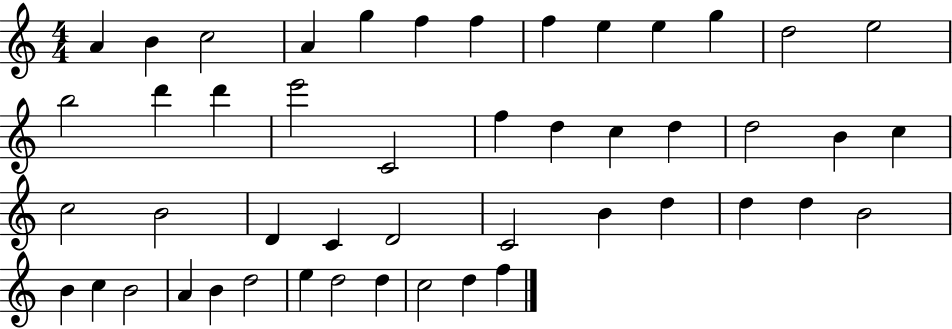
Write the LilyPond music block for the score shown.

{
  \clef treble
  \numericTimeSignature
  \time 4/4
  \key c \major
  a'4 b'4 c''2 | a'4 g''4 f''4 f''4 | f''4 e''4 e''4 g''4 | d''2 e''2 | \break b''2 d'''4 d'''4 | e'''2 c'2 | f''4 d''4 c''4 d''4 | d''2 b'4 c''4 | \break c''2 b'2 | d'4 c'4 d'2 | c'2 b'4 d''4 | d''4 d''4 b'2 | \break b'4 c''4 b'2 | a'4 b'4 d''2 | e''4 d''2 d''4 | c''2 d''4 f''4 | \break \bar "|."
}